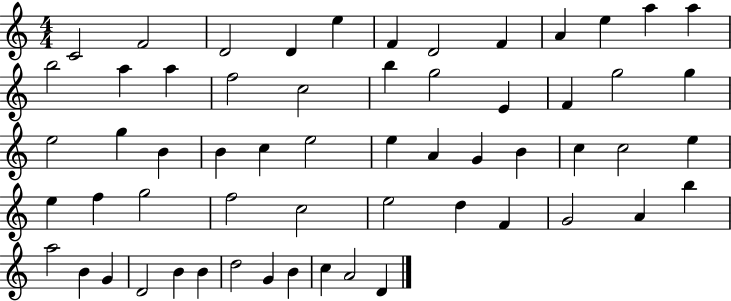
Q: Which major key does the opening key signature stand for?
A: C major